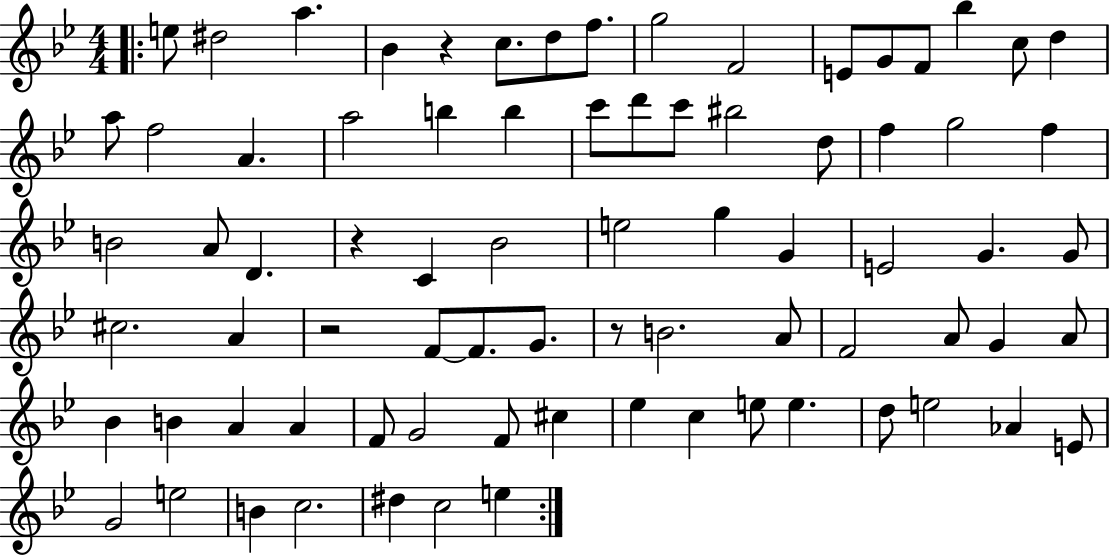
E5/e D#5/h A5/q. Bb4/q R/q C5/e. D5/e F5/e. G5/h F4/h E4/e G4/e F4/e Bb5/q C5/e D5/q A5/e F5/h A4/q. A5/h B5/q B5/q C6/e D6/e C6/e B#5/h D5/e F5/q G5/h F5/q B4/h A4/e D4/q. R/q C4/q Bb4/h E5/h G5/q G4/q E4/h G4/q. G4/e C#5/h. A4/q R/h F4/e F4/e. G4/e. R/e B4/h. A4/e F4/h A4/e G4/q A4/e Bb4/q B4/q A4/q A4/q F4/e G4/h F4/e C#5/q Eb5/q C5/q E5/e E5/q. D5/e E5/h Ab4/q E4/e G4/h E5/h B4/q C5/h. D#5/q C5/h E5/q